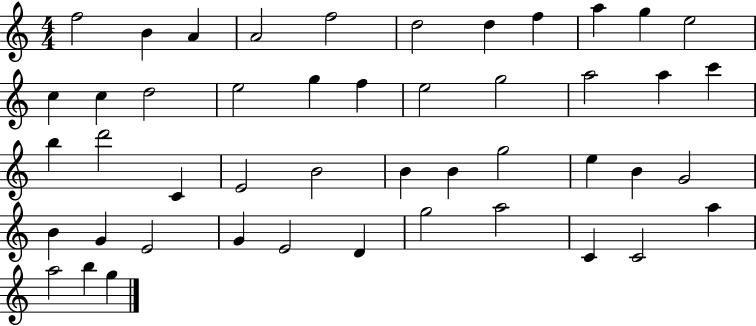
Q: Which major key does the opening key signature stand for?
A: C major